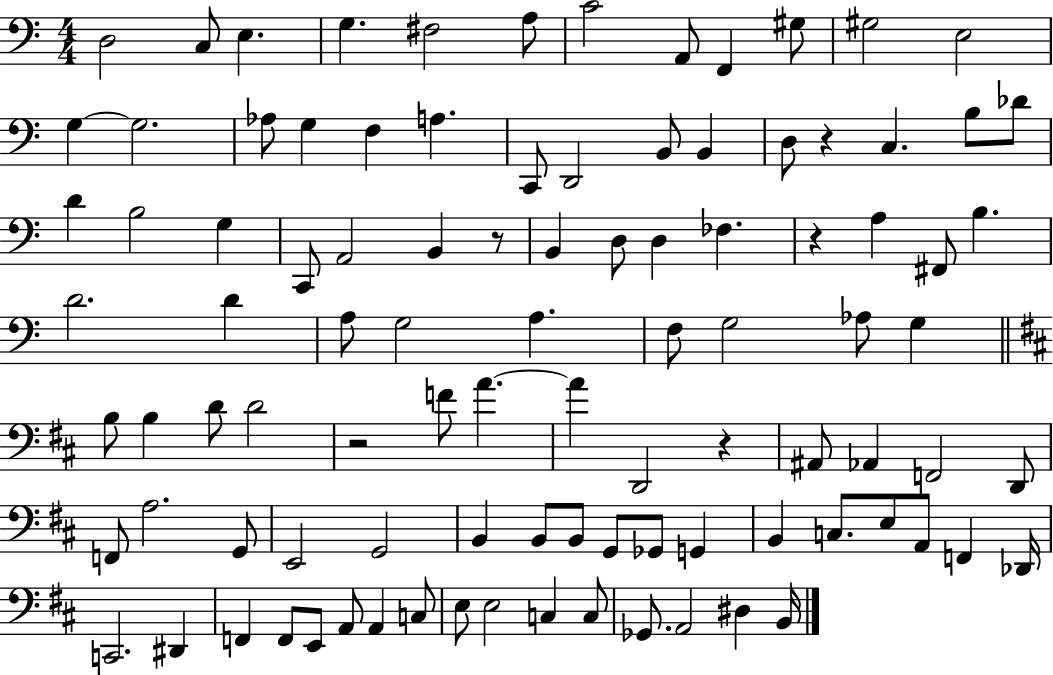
X:1
T:
M:4/4
L:1/8
K:C clef=bass
D,4 C, E,3 | G,3 ^F,4 A, | C4 A,, F,,2 ^G, | ^G,4 E,4 |
G,2- G,6 | _A, G,2 F,2 =A,3 | C,, D,,4 B,, B,,2 | D, z2 C,3 B, _D |
D2 B,4 G,2 | C,, A,,4 B,,2 z | B,,2 D, D,2 _F,3 | z2 A,2 ^F,, B,3 |
D6 D2 | A, G,4 A,3 | F, G,4 _A, G,2 ||
K:D clef=bass
B, B,2 D D4 | z4 =F A3- | A2 D,,4 z2 | ^A,, _A,,2 =F,,4 D,, |
=F,, A,6 G,, | E,,4 G,,4 | B,,2 B,, B,, G,, _G,, =G,,2 | B,,2 =C,3/2 E, A,, =F,,2 _D,,/2 |
=C,,6 ^D,,2 | =F,,2 =F,, E,, A,, A,,2 =C, | E, E,4 =C,2 =C, | _G,,3/2 A,,4 ^D,2 B,,/2 |]